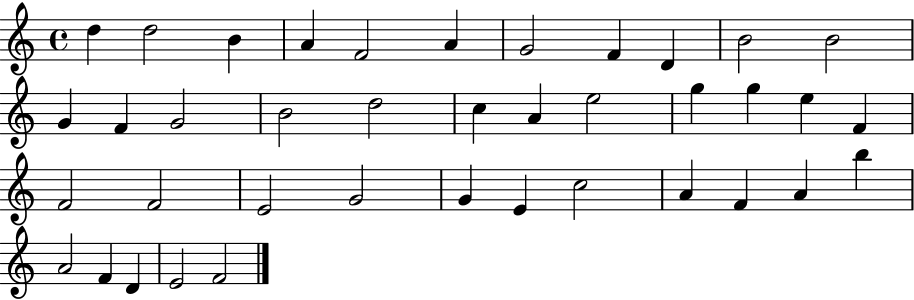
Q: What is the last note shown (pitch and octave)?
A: F4